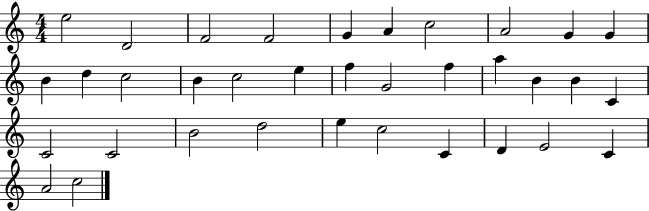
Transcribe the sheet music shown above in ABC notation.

X:1
T:
M:4/4
L:1/8
K:C
e4 D4 | F4 F4 | G2 A2 c4 | A4 G2 G2 |
B2 d2 c4 | B2 c4 e2 | f2 G4 f2 | a2 B2 B2 C2 |
C4 C4 | B4 d4 | e2 c4 C2 | D2 E4 C2 |
A4 c4 |]